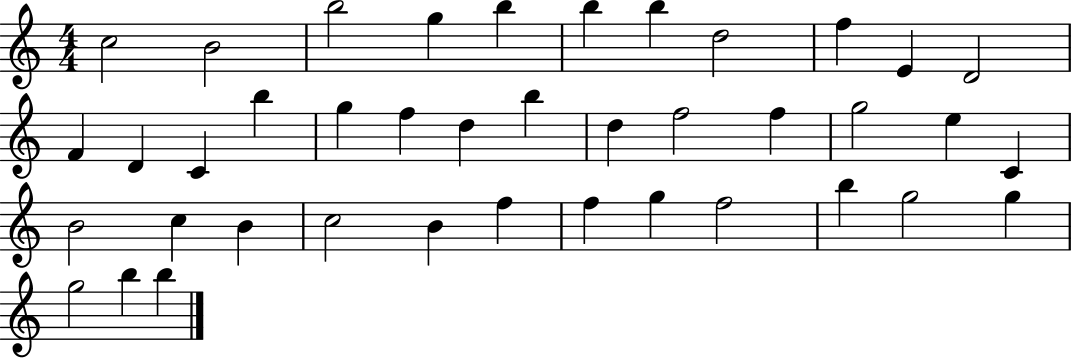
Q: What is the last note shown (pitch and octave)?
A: B5